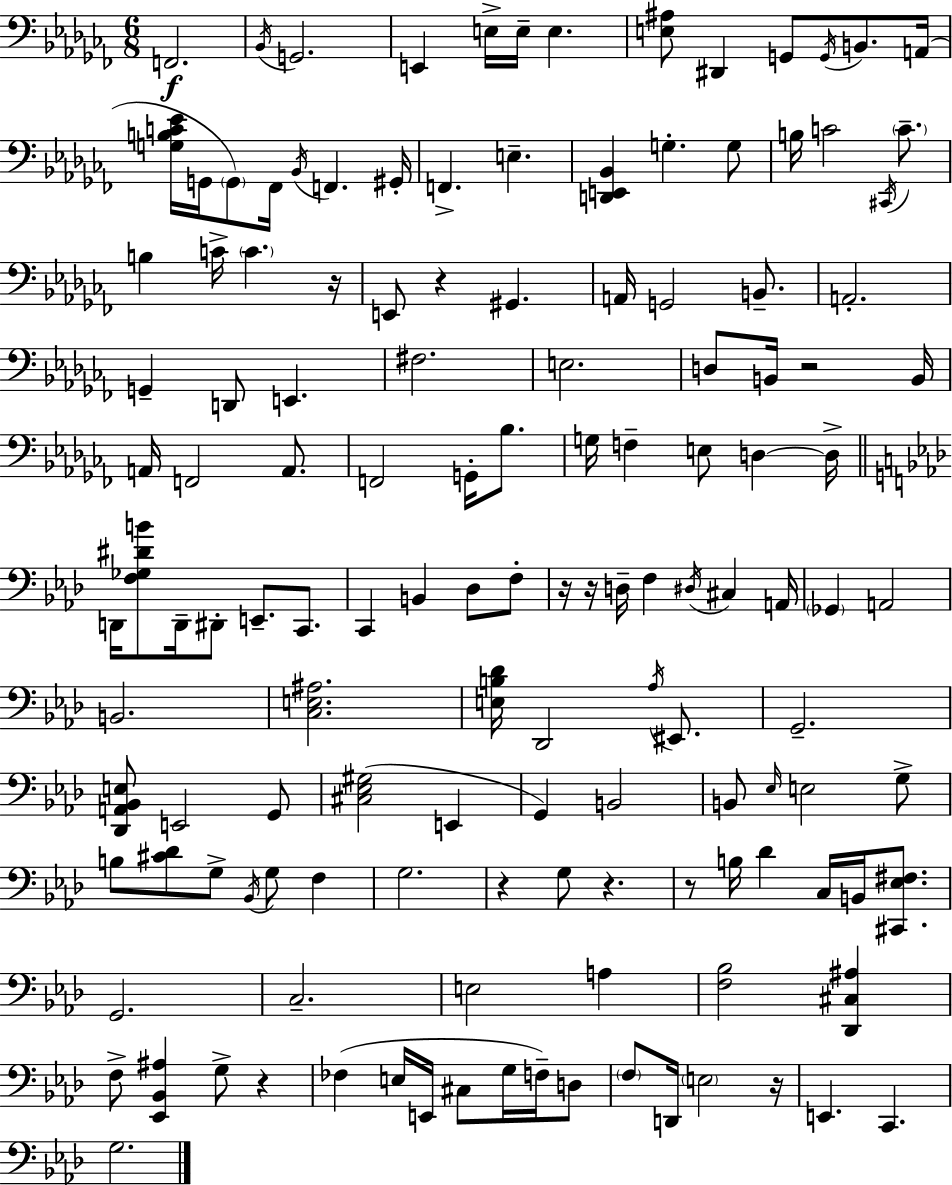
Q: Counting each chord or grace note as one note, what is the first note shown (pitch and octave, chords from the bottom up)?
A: F2